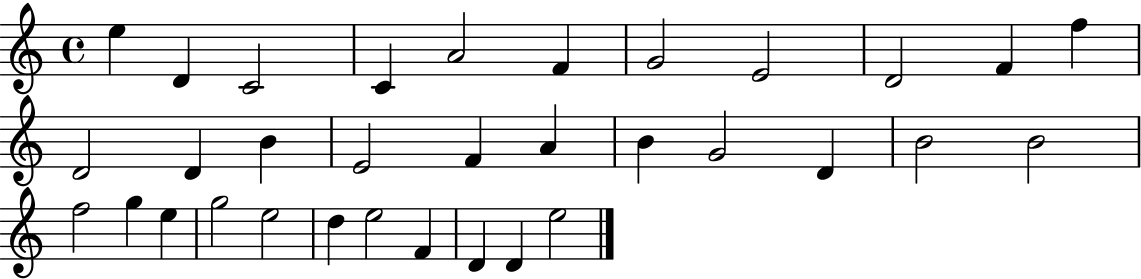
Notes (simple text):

E5/q D4/q C4/h C4/q A4/h F4/q G4/h E4/h D4/h F4/q F5/q D4/h D4/q B4/q E4/h F4/q A4/q B4/q G4/h D4/q B4/h B4/h F5/h G5/q E5/q G5/h E5/h D5/q E5/h F4/q D4/q D4/q E5/h